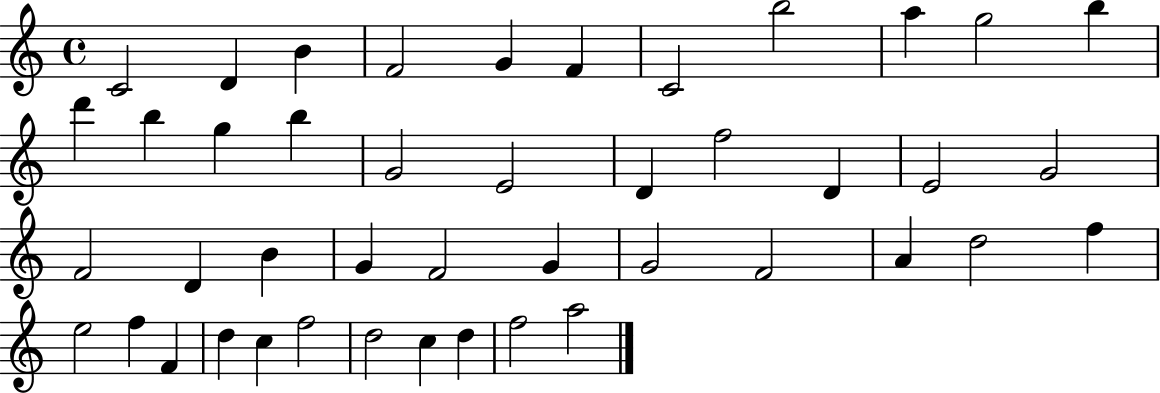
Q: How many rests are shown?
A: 0